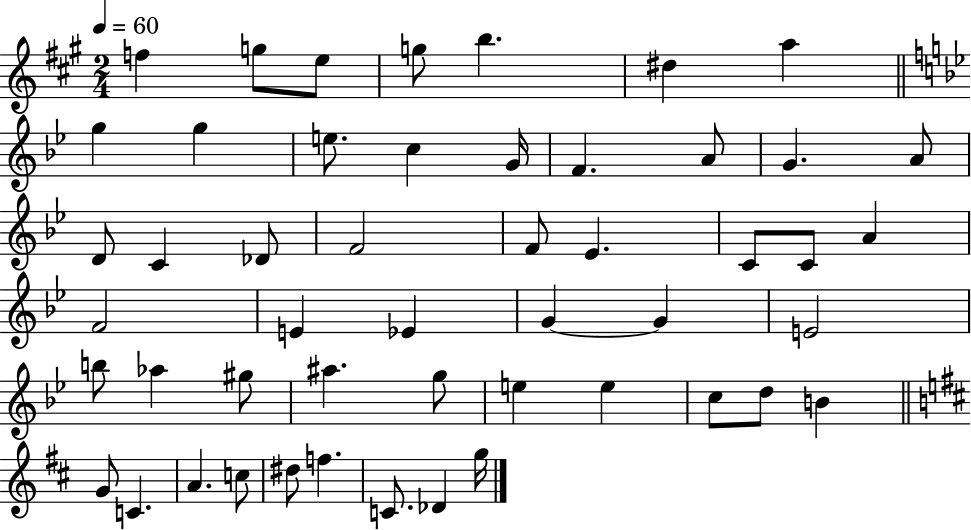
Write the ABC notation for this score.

X:1
T:
M:2/4
L:1/8
Q:1/4=60
K:A
=f2 =g e | =g b3 | ^d2 a2 ||
K:Bb
g2 g2 | =e3/2 c2 G/2 | F3 A | G3 A |
D C2 _D | F4 | F E3 | C C A2 |
F4 | =E2 _E2 | G2- G2 | =E4 |
=b _a2 ^g | ^a3 g | =e2 =e2 | c d =B2 ||
K:Bm
G =C3 | A3 =c | ^d =f3 | =C3/2 _D2 g/2 |]